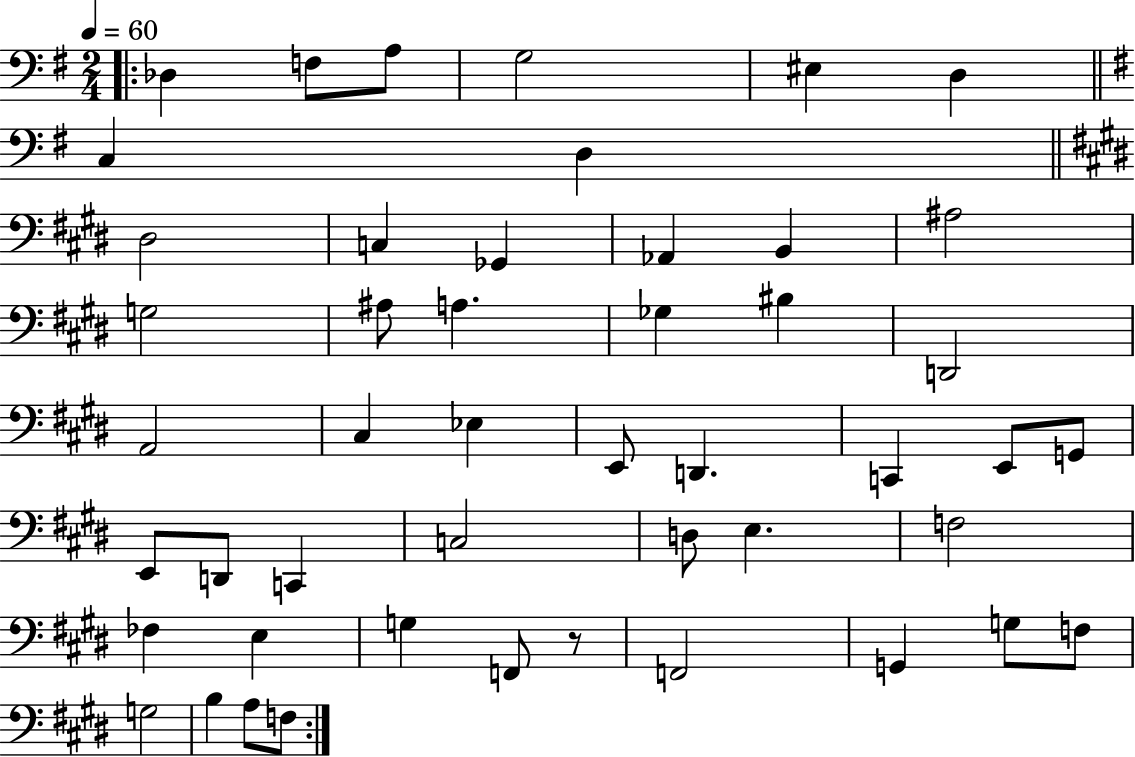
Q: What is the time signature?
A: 2/4